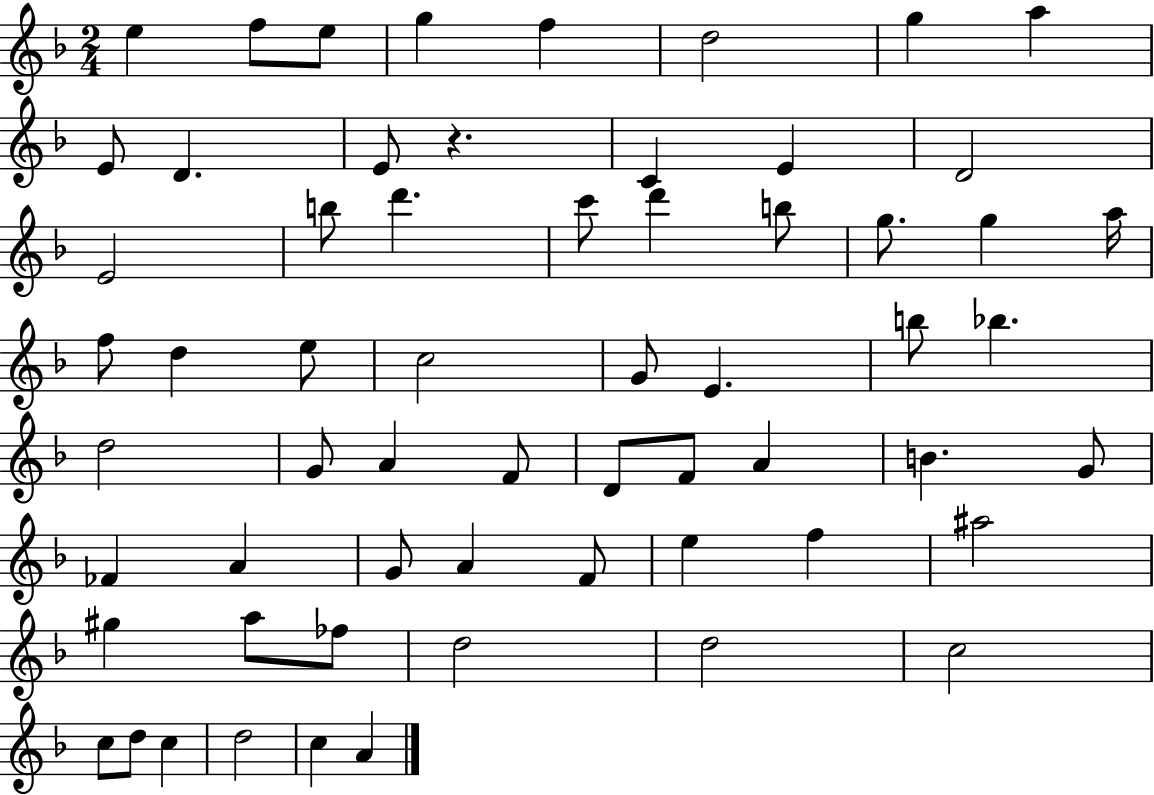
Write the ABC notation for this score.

X:1
T:
M:2/4
L:1/8
K:F
e2 f e | g2 f2 | d4 | g2 a2 |
E D3 | E z3 | C2 E2 | D4 |
E4 | =b d'3 | c' d'2 =b | g3/2 g2 a/2 |
f d2 e | c4 | G E3 | =b _b3 |
d4 | G A2 F | D F A2 | =B3 G |
_F2 A2 | G A2 F | e2 f2 | ^a4 |
^g2 a _f | d4 | d4 | c4 |
c d c2 | d4 | c2 A2 |]